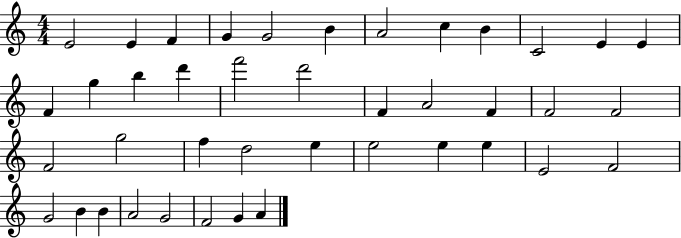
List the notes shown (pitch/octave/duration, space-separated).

E4/h E4/q F4/q G4/q G4/h B4/q A4/h C5/q B4/q C4/h E4/q E4/q F4/q G5/q B5/q D6/q F6/h D6/h F4/q A4/h F4/q F4/h F4/h F4/h G5/h F5/q D5/h E5/q E5/h E5/q E5/q E4/h F4/h G4/h B4/q B4/q A4/h G4/h F4/h G4/q A4/q